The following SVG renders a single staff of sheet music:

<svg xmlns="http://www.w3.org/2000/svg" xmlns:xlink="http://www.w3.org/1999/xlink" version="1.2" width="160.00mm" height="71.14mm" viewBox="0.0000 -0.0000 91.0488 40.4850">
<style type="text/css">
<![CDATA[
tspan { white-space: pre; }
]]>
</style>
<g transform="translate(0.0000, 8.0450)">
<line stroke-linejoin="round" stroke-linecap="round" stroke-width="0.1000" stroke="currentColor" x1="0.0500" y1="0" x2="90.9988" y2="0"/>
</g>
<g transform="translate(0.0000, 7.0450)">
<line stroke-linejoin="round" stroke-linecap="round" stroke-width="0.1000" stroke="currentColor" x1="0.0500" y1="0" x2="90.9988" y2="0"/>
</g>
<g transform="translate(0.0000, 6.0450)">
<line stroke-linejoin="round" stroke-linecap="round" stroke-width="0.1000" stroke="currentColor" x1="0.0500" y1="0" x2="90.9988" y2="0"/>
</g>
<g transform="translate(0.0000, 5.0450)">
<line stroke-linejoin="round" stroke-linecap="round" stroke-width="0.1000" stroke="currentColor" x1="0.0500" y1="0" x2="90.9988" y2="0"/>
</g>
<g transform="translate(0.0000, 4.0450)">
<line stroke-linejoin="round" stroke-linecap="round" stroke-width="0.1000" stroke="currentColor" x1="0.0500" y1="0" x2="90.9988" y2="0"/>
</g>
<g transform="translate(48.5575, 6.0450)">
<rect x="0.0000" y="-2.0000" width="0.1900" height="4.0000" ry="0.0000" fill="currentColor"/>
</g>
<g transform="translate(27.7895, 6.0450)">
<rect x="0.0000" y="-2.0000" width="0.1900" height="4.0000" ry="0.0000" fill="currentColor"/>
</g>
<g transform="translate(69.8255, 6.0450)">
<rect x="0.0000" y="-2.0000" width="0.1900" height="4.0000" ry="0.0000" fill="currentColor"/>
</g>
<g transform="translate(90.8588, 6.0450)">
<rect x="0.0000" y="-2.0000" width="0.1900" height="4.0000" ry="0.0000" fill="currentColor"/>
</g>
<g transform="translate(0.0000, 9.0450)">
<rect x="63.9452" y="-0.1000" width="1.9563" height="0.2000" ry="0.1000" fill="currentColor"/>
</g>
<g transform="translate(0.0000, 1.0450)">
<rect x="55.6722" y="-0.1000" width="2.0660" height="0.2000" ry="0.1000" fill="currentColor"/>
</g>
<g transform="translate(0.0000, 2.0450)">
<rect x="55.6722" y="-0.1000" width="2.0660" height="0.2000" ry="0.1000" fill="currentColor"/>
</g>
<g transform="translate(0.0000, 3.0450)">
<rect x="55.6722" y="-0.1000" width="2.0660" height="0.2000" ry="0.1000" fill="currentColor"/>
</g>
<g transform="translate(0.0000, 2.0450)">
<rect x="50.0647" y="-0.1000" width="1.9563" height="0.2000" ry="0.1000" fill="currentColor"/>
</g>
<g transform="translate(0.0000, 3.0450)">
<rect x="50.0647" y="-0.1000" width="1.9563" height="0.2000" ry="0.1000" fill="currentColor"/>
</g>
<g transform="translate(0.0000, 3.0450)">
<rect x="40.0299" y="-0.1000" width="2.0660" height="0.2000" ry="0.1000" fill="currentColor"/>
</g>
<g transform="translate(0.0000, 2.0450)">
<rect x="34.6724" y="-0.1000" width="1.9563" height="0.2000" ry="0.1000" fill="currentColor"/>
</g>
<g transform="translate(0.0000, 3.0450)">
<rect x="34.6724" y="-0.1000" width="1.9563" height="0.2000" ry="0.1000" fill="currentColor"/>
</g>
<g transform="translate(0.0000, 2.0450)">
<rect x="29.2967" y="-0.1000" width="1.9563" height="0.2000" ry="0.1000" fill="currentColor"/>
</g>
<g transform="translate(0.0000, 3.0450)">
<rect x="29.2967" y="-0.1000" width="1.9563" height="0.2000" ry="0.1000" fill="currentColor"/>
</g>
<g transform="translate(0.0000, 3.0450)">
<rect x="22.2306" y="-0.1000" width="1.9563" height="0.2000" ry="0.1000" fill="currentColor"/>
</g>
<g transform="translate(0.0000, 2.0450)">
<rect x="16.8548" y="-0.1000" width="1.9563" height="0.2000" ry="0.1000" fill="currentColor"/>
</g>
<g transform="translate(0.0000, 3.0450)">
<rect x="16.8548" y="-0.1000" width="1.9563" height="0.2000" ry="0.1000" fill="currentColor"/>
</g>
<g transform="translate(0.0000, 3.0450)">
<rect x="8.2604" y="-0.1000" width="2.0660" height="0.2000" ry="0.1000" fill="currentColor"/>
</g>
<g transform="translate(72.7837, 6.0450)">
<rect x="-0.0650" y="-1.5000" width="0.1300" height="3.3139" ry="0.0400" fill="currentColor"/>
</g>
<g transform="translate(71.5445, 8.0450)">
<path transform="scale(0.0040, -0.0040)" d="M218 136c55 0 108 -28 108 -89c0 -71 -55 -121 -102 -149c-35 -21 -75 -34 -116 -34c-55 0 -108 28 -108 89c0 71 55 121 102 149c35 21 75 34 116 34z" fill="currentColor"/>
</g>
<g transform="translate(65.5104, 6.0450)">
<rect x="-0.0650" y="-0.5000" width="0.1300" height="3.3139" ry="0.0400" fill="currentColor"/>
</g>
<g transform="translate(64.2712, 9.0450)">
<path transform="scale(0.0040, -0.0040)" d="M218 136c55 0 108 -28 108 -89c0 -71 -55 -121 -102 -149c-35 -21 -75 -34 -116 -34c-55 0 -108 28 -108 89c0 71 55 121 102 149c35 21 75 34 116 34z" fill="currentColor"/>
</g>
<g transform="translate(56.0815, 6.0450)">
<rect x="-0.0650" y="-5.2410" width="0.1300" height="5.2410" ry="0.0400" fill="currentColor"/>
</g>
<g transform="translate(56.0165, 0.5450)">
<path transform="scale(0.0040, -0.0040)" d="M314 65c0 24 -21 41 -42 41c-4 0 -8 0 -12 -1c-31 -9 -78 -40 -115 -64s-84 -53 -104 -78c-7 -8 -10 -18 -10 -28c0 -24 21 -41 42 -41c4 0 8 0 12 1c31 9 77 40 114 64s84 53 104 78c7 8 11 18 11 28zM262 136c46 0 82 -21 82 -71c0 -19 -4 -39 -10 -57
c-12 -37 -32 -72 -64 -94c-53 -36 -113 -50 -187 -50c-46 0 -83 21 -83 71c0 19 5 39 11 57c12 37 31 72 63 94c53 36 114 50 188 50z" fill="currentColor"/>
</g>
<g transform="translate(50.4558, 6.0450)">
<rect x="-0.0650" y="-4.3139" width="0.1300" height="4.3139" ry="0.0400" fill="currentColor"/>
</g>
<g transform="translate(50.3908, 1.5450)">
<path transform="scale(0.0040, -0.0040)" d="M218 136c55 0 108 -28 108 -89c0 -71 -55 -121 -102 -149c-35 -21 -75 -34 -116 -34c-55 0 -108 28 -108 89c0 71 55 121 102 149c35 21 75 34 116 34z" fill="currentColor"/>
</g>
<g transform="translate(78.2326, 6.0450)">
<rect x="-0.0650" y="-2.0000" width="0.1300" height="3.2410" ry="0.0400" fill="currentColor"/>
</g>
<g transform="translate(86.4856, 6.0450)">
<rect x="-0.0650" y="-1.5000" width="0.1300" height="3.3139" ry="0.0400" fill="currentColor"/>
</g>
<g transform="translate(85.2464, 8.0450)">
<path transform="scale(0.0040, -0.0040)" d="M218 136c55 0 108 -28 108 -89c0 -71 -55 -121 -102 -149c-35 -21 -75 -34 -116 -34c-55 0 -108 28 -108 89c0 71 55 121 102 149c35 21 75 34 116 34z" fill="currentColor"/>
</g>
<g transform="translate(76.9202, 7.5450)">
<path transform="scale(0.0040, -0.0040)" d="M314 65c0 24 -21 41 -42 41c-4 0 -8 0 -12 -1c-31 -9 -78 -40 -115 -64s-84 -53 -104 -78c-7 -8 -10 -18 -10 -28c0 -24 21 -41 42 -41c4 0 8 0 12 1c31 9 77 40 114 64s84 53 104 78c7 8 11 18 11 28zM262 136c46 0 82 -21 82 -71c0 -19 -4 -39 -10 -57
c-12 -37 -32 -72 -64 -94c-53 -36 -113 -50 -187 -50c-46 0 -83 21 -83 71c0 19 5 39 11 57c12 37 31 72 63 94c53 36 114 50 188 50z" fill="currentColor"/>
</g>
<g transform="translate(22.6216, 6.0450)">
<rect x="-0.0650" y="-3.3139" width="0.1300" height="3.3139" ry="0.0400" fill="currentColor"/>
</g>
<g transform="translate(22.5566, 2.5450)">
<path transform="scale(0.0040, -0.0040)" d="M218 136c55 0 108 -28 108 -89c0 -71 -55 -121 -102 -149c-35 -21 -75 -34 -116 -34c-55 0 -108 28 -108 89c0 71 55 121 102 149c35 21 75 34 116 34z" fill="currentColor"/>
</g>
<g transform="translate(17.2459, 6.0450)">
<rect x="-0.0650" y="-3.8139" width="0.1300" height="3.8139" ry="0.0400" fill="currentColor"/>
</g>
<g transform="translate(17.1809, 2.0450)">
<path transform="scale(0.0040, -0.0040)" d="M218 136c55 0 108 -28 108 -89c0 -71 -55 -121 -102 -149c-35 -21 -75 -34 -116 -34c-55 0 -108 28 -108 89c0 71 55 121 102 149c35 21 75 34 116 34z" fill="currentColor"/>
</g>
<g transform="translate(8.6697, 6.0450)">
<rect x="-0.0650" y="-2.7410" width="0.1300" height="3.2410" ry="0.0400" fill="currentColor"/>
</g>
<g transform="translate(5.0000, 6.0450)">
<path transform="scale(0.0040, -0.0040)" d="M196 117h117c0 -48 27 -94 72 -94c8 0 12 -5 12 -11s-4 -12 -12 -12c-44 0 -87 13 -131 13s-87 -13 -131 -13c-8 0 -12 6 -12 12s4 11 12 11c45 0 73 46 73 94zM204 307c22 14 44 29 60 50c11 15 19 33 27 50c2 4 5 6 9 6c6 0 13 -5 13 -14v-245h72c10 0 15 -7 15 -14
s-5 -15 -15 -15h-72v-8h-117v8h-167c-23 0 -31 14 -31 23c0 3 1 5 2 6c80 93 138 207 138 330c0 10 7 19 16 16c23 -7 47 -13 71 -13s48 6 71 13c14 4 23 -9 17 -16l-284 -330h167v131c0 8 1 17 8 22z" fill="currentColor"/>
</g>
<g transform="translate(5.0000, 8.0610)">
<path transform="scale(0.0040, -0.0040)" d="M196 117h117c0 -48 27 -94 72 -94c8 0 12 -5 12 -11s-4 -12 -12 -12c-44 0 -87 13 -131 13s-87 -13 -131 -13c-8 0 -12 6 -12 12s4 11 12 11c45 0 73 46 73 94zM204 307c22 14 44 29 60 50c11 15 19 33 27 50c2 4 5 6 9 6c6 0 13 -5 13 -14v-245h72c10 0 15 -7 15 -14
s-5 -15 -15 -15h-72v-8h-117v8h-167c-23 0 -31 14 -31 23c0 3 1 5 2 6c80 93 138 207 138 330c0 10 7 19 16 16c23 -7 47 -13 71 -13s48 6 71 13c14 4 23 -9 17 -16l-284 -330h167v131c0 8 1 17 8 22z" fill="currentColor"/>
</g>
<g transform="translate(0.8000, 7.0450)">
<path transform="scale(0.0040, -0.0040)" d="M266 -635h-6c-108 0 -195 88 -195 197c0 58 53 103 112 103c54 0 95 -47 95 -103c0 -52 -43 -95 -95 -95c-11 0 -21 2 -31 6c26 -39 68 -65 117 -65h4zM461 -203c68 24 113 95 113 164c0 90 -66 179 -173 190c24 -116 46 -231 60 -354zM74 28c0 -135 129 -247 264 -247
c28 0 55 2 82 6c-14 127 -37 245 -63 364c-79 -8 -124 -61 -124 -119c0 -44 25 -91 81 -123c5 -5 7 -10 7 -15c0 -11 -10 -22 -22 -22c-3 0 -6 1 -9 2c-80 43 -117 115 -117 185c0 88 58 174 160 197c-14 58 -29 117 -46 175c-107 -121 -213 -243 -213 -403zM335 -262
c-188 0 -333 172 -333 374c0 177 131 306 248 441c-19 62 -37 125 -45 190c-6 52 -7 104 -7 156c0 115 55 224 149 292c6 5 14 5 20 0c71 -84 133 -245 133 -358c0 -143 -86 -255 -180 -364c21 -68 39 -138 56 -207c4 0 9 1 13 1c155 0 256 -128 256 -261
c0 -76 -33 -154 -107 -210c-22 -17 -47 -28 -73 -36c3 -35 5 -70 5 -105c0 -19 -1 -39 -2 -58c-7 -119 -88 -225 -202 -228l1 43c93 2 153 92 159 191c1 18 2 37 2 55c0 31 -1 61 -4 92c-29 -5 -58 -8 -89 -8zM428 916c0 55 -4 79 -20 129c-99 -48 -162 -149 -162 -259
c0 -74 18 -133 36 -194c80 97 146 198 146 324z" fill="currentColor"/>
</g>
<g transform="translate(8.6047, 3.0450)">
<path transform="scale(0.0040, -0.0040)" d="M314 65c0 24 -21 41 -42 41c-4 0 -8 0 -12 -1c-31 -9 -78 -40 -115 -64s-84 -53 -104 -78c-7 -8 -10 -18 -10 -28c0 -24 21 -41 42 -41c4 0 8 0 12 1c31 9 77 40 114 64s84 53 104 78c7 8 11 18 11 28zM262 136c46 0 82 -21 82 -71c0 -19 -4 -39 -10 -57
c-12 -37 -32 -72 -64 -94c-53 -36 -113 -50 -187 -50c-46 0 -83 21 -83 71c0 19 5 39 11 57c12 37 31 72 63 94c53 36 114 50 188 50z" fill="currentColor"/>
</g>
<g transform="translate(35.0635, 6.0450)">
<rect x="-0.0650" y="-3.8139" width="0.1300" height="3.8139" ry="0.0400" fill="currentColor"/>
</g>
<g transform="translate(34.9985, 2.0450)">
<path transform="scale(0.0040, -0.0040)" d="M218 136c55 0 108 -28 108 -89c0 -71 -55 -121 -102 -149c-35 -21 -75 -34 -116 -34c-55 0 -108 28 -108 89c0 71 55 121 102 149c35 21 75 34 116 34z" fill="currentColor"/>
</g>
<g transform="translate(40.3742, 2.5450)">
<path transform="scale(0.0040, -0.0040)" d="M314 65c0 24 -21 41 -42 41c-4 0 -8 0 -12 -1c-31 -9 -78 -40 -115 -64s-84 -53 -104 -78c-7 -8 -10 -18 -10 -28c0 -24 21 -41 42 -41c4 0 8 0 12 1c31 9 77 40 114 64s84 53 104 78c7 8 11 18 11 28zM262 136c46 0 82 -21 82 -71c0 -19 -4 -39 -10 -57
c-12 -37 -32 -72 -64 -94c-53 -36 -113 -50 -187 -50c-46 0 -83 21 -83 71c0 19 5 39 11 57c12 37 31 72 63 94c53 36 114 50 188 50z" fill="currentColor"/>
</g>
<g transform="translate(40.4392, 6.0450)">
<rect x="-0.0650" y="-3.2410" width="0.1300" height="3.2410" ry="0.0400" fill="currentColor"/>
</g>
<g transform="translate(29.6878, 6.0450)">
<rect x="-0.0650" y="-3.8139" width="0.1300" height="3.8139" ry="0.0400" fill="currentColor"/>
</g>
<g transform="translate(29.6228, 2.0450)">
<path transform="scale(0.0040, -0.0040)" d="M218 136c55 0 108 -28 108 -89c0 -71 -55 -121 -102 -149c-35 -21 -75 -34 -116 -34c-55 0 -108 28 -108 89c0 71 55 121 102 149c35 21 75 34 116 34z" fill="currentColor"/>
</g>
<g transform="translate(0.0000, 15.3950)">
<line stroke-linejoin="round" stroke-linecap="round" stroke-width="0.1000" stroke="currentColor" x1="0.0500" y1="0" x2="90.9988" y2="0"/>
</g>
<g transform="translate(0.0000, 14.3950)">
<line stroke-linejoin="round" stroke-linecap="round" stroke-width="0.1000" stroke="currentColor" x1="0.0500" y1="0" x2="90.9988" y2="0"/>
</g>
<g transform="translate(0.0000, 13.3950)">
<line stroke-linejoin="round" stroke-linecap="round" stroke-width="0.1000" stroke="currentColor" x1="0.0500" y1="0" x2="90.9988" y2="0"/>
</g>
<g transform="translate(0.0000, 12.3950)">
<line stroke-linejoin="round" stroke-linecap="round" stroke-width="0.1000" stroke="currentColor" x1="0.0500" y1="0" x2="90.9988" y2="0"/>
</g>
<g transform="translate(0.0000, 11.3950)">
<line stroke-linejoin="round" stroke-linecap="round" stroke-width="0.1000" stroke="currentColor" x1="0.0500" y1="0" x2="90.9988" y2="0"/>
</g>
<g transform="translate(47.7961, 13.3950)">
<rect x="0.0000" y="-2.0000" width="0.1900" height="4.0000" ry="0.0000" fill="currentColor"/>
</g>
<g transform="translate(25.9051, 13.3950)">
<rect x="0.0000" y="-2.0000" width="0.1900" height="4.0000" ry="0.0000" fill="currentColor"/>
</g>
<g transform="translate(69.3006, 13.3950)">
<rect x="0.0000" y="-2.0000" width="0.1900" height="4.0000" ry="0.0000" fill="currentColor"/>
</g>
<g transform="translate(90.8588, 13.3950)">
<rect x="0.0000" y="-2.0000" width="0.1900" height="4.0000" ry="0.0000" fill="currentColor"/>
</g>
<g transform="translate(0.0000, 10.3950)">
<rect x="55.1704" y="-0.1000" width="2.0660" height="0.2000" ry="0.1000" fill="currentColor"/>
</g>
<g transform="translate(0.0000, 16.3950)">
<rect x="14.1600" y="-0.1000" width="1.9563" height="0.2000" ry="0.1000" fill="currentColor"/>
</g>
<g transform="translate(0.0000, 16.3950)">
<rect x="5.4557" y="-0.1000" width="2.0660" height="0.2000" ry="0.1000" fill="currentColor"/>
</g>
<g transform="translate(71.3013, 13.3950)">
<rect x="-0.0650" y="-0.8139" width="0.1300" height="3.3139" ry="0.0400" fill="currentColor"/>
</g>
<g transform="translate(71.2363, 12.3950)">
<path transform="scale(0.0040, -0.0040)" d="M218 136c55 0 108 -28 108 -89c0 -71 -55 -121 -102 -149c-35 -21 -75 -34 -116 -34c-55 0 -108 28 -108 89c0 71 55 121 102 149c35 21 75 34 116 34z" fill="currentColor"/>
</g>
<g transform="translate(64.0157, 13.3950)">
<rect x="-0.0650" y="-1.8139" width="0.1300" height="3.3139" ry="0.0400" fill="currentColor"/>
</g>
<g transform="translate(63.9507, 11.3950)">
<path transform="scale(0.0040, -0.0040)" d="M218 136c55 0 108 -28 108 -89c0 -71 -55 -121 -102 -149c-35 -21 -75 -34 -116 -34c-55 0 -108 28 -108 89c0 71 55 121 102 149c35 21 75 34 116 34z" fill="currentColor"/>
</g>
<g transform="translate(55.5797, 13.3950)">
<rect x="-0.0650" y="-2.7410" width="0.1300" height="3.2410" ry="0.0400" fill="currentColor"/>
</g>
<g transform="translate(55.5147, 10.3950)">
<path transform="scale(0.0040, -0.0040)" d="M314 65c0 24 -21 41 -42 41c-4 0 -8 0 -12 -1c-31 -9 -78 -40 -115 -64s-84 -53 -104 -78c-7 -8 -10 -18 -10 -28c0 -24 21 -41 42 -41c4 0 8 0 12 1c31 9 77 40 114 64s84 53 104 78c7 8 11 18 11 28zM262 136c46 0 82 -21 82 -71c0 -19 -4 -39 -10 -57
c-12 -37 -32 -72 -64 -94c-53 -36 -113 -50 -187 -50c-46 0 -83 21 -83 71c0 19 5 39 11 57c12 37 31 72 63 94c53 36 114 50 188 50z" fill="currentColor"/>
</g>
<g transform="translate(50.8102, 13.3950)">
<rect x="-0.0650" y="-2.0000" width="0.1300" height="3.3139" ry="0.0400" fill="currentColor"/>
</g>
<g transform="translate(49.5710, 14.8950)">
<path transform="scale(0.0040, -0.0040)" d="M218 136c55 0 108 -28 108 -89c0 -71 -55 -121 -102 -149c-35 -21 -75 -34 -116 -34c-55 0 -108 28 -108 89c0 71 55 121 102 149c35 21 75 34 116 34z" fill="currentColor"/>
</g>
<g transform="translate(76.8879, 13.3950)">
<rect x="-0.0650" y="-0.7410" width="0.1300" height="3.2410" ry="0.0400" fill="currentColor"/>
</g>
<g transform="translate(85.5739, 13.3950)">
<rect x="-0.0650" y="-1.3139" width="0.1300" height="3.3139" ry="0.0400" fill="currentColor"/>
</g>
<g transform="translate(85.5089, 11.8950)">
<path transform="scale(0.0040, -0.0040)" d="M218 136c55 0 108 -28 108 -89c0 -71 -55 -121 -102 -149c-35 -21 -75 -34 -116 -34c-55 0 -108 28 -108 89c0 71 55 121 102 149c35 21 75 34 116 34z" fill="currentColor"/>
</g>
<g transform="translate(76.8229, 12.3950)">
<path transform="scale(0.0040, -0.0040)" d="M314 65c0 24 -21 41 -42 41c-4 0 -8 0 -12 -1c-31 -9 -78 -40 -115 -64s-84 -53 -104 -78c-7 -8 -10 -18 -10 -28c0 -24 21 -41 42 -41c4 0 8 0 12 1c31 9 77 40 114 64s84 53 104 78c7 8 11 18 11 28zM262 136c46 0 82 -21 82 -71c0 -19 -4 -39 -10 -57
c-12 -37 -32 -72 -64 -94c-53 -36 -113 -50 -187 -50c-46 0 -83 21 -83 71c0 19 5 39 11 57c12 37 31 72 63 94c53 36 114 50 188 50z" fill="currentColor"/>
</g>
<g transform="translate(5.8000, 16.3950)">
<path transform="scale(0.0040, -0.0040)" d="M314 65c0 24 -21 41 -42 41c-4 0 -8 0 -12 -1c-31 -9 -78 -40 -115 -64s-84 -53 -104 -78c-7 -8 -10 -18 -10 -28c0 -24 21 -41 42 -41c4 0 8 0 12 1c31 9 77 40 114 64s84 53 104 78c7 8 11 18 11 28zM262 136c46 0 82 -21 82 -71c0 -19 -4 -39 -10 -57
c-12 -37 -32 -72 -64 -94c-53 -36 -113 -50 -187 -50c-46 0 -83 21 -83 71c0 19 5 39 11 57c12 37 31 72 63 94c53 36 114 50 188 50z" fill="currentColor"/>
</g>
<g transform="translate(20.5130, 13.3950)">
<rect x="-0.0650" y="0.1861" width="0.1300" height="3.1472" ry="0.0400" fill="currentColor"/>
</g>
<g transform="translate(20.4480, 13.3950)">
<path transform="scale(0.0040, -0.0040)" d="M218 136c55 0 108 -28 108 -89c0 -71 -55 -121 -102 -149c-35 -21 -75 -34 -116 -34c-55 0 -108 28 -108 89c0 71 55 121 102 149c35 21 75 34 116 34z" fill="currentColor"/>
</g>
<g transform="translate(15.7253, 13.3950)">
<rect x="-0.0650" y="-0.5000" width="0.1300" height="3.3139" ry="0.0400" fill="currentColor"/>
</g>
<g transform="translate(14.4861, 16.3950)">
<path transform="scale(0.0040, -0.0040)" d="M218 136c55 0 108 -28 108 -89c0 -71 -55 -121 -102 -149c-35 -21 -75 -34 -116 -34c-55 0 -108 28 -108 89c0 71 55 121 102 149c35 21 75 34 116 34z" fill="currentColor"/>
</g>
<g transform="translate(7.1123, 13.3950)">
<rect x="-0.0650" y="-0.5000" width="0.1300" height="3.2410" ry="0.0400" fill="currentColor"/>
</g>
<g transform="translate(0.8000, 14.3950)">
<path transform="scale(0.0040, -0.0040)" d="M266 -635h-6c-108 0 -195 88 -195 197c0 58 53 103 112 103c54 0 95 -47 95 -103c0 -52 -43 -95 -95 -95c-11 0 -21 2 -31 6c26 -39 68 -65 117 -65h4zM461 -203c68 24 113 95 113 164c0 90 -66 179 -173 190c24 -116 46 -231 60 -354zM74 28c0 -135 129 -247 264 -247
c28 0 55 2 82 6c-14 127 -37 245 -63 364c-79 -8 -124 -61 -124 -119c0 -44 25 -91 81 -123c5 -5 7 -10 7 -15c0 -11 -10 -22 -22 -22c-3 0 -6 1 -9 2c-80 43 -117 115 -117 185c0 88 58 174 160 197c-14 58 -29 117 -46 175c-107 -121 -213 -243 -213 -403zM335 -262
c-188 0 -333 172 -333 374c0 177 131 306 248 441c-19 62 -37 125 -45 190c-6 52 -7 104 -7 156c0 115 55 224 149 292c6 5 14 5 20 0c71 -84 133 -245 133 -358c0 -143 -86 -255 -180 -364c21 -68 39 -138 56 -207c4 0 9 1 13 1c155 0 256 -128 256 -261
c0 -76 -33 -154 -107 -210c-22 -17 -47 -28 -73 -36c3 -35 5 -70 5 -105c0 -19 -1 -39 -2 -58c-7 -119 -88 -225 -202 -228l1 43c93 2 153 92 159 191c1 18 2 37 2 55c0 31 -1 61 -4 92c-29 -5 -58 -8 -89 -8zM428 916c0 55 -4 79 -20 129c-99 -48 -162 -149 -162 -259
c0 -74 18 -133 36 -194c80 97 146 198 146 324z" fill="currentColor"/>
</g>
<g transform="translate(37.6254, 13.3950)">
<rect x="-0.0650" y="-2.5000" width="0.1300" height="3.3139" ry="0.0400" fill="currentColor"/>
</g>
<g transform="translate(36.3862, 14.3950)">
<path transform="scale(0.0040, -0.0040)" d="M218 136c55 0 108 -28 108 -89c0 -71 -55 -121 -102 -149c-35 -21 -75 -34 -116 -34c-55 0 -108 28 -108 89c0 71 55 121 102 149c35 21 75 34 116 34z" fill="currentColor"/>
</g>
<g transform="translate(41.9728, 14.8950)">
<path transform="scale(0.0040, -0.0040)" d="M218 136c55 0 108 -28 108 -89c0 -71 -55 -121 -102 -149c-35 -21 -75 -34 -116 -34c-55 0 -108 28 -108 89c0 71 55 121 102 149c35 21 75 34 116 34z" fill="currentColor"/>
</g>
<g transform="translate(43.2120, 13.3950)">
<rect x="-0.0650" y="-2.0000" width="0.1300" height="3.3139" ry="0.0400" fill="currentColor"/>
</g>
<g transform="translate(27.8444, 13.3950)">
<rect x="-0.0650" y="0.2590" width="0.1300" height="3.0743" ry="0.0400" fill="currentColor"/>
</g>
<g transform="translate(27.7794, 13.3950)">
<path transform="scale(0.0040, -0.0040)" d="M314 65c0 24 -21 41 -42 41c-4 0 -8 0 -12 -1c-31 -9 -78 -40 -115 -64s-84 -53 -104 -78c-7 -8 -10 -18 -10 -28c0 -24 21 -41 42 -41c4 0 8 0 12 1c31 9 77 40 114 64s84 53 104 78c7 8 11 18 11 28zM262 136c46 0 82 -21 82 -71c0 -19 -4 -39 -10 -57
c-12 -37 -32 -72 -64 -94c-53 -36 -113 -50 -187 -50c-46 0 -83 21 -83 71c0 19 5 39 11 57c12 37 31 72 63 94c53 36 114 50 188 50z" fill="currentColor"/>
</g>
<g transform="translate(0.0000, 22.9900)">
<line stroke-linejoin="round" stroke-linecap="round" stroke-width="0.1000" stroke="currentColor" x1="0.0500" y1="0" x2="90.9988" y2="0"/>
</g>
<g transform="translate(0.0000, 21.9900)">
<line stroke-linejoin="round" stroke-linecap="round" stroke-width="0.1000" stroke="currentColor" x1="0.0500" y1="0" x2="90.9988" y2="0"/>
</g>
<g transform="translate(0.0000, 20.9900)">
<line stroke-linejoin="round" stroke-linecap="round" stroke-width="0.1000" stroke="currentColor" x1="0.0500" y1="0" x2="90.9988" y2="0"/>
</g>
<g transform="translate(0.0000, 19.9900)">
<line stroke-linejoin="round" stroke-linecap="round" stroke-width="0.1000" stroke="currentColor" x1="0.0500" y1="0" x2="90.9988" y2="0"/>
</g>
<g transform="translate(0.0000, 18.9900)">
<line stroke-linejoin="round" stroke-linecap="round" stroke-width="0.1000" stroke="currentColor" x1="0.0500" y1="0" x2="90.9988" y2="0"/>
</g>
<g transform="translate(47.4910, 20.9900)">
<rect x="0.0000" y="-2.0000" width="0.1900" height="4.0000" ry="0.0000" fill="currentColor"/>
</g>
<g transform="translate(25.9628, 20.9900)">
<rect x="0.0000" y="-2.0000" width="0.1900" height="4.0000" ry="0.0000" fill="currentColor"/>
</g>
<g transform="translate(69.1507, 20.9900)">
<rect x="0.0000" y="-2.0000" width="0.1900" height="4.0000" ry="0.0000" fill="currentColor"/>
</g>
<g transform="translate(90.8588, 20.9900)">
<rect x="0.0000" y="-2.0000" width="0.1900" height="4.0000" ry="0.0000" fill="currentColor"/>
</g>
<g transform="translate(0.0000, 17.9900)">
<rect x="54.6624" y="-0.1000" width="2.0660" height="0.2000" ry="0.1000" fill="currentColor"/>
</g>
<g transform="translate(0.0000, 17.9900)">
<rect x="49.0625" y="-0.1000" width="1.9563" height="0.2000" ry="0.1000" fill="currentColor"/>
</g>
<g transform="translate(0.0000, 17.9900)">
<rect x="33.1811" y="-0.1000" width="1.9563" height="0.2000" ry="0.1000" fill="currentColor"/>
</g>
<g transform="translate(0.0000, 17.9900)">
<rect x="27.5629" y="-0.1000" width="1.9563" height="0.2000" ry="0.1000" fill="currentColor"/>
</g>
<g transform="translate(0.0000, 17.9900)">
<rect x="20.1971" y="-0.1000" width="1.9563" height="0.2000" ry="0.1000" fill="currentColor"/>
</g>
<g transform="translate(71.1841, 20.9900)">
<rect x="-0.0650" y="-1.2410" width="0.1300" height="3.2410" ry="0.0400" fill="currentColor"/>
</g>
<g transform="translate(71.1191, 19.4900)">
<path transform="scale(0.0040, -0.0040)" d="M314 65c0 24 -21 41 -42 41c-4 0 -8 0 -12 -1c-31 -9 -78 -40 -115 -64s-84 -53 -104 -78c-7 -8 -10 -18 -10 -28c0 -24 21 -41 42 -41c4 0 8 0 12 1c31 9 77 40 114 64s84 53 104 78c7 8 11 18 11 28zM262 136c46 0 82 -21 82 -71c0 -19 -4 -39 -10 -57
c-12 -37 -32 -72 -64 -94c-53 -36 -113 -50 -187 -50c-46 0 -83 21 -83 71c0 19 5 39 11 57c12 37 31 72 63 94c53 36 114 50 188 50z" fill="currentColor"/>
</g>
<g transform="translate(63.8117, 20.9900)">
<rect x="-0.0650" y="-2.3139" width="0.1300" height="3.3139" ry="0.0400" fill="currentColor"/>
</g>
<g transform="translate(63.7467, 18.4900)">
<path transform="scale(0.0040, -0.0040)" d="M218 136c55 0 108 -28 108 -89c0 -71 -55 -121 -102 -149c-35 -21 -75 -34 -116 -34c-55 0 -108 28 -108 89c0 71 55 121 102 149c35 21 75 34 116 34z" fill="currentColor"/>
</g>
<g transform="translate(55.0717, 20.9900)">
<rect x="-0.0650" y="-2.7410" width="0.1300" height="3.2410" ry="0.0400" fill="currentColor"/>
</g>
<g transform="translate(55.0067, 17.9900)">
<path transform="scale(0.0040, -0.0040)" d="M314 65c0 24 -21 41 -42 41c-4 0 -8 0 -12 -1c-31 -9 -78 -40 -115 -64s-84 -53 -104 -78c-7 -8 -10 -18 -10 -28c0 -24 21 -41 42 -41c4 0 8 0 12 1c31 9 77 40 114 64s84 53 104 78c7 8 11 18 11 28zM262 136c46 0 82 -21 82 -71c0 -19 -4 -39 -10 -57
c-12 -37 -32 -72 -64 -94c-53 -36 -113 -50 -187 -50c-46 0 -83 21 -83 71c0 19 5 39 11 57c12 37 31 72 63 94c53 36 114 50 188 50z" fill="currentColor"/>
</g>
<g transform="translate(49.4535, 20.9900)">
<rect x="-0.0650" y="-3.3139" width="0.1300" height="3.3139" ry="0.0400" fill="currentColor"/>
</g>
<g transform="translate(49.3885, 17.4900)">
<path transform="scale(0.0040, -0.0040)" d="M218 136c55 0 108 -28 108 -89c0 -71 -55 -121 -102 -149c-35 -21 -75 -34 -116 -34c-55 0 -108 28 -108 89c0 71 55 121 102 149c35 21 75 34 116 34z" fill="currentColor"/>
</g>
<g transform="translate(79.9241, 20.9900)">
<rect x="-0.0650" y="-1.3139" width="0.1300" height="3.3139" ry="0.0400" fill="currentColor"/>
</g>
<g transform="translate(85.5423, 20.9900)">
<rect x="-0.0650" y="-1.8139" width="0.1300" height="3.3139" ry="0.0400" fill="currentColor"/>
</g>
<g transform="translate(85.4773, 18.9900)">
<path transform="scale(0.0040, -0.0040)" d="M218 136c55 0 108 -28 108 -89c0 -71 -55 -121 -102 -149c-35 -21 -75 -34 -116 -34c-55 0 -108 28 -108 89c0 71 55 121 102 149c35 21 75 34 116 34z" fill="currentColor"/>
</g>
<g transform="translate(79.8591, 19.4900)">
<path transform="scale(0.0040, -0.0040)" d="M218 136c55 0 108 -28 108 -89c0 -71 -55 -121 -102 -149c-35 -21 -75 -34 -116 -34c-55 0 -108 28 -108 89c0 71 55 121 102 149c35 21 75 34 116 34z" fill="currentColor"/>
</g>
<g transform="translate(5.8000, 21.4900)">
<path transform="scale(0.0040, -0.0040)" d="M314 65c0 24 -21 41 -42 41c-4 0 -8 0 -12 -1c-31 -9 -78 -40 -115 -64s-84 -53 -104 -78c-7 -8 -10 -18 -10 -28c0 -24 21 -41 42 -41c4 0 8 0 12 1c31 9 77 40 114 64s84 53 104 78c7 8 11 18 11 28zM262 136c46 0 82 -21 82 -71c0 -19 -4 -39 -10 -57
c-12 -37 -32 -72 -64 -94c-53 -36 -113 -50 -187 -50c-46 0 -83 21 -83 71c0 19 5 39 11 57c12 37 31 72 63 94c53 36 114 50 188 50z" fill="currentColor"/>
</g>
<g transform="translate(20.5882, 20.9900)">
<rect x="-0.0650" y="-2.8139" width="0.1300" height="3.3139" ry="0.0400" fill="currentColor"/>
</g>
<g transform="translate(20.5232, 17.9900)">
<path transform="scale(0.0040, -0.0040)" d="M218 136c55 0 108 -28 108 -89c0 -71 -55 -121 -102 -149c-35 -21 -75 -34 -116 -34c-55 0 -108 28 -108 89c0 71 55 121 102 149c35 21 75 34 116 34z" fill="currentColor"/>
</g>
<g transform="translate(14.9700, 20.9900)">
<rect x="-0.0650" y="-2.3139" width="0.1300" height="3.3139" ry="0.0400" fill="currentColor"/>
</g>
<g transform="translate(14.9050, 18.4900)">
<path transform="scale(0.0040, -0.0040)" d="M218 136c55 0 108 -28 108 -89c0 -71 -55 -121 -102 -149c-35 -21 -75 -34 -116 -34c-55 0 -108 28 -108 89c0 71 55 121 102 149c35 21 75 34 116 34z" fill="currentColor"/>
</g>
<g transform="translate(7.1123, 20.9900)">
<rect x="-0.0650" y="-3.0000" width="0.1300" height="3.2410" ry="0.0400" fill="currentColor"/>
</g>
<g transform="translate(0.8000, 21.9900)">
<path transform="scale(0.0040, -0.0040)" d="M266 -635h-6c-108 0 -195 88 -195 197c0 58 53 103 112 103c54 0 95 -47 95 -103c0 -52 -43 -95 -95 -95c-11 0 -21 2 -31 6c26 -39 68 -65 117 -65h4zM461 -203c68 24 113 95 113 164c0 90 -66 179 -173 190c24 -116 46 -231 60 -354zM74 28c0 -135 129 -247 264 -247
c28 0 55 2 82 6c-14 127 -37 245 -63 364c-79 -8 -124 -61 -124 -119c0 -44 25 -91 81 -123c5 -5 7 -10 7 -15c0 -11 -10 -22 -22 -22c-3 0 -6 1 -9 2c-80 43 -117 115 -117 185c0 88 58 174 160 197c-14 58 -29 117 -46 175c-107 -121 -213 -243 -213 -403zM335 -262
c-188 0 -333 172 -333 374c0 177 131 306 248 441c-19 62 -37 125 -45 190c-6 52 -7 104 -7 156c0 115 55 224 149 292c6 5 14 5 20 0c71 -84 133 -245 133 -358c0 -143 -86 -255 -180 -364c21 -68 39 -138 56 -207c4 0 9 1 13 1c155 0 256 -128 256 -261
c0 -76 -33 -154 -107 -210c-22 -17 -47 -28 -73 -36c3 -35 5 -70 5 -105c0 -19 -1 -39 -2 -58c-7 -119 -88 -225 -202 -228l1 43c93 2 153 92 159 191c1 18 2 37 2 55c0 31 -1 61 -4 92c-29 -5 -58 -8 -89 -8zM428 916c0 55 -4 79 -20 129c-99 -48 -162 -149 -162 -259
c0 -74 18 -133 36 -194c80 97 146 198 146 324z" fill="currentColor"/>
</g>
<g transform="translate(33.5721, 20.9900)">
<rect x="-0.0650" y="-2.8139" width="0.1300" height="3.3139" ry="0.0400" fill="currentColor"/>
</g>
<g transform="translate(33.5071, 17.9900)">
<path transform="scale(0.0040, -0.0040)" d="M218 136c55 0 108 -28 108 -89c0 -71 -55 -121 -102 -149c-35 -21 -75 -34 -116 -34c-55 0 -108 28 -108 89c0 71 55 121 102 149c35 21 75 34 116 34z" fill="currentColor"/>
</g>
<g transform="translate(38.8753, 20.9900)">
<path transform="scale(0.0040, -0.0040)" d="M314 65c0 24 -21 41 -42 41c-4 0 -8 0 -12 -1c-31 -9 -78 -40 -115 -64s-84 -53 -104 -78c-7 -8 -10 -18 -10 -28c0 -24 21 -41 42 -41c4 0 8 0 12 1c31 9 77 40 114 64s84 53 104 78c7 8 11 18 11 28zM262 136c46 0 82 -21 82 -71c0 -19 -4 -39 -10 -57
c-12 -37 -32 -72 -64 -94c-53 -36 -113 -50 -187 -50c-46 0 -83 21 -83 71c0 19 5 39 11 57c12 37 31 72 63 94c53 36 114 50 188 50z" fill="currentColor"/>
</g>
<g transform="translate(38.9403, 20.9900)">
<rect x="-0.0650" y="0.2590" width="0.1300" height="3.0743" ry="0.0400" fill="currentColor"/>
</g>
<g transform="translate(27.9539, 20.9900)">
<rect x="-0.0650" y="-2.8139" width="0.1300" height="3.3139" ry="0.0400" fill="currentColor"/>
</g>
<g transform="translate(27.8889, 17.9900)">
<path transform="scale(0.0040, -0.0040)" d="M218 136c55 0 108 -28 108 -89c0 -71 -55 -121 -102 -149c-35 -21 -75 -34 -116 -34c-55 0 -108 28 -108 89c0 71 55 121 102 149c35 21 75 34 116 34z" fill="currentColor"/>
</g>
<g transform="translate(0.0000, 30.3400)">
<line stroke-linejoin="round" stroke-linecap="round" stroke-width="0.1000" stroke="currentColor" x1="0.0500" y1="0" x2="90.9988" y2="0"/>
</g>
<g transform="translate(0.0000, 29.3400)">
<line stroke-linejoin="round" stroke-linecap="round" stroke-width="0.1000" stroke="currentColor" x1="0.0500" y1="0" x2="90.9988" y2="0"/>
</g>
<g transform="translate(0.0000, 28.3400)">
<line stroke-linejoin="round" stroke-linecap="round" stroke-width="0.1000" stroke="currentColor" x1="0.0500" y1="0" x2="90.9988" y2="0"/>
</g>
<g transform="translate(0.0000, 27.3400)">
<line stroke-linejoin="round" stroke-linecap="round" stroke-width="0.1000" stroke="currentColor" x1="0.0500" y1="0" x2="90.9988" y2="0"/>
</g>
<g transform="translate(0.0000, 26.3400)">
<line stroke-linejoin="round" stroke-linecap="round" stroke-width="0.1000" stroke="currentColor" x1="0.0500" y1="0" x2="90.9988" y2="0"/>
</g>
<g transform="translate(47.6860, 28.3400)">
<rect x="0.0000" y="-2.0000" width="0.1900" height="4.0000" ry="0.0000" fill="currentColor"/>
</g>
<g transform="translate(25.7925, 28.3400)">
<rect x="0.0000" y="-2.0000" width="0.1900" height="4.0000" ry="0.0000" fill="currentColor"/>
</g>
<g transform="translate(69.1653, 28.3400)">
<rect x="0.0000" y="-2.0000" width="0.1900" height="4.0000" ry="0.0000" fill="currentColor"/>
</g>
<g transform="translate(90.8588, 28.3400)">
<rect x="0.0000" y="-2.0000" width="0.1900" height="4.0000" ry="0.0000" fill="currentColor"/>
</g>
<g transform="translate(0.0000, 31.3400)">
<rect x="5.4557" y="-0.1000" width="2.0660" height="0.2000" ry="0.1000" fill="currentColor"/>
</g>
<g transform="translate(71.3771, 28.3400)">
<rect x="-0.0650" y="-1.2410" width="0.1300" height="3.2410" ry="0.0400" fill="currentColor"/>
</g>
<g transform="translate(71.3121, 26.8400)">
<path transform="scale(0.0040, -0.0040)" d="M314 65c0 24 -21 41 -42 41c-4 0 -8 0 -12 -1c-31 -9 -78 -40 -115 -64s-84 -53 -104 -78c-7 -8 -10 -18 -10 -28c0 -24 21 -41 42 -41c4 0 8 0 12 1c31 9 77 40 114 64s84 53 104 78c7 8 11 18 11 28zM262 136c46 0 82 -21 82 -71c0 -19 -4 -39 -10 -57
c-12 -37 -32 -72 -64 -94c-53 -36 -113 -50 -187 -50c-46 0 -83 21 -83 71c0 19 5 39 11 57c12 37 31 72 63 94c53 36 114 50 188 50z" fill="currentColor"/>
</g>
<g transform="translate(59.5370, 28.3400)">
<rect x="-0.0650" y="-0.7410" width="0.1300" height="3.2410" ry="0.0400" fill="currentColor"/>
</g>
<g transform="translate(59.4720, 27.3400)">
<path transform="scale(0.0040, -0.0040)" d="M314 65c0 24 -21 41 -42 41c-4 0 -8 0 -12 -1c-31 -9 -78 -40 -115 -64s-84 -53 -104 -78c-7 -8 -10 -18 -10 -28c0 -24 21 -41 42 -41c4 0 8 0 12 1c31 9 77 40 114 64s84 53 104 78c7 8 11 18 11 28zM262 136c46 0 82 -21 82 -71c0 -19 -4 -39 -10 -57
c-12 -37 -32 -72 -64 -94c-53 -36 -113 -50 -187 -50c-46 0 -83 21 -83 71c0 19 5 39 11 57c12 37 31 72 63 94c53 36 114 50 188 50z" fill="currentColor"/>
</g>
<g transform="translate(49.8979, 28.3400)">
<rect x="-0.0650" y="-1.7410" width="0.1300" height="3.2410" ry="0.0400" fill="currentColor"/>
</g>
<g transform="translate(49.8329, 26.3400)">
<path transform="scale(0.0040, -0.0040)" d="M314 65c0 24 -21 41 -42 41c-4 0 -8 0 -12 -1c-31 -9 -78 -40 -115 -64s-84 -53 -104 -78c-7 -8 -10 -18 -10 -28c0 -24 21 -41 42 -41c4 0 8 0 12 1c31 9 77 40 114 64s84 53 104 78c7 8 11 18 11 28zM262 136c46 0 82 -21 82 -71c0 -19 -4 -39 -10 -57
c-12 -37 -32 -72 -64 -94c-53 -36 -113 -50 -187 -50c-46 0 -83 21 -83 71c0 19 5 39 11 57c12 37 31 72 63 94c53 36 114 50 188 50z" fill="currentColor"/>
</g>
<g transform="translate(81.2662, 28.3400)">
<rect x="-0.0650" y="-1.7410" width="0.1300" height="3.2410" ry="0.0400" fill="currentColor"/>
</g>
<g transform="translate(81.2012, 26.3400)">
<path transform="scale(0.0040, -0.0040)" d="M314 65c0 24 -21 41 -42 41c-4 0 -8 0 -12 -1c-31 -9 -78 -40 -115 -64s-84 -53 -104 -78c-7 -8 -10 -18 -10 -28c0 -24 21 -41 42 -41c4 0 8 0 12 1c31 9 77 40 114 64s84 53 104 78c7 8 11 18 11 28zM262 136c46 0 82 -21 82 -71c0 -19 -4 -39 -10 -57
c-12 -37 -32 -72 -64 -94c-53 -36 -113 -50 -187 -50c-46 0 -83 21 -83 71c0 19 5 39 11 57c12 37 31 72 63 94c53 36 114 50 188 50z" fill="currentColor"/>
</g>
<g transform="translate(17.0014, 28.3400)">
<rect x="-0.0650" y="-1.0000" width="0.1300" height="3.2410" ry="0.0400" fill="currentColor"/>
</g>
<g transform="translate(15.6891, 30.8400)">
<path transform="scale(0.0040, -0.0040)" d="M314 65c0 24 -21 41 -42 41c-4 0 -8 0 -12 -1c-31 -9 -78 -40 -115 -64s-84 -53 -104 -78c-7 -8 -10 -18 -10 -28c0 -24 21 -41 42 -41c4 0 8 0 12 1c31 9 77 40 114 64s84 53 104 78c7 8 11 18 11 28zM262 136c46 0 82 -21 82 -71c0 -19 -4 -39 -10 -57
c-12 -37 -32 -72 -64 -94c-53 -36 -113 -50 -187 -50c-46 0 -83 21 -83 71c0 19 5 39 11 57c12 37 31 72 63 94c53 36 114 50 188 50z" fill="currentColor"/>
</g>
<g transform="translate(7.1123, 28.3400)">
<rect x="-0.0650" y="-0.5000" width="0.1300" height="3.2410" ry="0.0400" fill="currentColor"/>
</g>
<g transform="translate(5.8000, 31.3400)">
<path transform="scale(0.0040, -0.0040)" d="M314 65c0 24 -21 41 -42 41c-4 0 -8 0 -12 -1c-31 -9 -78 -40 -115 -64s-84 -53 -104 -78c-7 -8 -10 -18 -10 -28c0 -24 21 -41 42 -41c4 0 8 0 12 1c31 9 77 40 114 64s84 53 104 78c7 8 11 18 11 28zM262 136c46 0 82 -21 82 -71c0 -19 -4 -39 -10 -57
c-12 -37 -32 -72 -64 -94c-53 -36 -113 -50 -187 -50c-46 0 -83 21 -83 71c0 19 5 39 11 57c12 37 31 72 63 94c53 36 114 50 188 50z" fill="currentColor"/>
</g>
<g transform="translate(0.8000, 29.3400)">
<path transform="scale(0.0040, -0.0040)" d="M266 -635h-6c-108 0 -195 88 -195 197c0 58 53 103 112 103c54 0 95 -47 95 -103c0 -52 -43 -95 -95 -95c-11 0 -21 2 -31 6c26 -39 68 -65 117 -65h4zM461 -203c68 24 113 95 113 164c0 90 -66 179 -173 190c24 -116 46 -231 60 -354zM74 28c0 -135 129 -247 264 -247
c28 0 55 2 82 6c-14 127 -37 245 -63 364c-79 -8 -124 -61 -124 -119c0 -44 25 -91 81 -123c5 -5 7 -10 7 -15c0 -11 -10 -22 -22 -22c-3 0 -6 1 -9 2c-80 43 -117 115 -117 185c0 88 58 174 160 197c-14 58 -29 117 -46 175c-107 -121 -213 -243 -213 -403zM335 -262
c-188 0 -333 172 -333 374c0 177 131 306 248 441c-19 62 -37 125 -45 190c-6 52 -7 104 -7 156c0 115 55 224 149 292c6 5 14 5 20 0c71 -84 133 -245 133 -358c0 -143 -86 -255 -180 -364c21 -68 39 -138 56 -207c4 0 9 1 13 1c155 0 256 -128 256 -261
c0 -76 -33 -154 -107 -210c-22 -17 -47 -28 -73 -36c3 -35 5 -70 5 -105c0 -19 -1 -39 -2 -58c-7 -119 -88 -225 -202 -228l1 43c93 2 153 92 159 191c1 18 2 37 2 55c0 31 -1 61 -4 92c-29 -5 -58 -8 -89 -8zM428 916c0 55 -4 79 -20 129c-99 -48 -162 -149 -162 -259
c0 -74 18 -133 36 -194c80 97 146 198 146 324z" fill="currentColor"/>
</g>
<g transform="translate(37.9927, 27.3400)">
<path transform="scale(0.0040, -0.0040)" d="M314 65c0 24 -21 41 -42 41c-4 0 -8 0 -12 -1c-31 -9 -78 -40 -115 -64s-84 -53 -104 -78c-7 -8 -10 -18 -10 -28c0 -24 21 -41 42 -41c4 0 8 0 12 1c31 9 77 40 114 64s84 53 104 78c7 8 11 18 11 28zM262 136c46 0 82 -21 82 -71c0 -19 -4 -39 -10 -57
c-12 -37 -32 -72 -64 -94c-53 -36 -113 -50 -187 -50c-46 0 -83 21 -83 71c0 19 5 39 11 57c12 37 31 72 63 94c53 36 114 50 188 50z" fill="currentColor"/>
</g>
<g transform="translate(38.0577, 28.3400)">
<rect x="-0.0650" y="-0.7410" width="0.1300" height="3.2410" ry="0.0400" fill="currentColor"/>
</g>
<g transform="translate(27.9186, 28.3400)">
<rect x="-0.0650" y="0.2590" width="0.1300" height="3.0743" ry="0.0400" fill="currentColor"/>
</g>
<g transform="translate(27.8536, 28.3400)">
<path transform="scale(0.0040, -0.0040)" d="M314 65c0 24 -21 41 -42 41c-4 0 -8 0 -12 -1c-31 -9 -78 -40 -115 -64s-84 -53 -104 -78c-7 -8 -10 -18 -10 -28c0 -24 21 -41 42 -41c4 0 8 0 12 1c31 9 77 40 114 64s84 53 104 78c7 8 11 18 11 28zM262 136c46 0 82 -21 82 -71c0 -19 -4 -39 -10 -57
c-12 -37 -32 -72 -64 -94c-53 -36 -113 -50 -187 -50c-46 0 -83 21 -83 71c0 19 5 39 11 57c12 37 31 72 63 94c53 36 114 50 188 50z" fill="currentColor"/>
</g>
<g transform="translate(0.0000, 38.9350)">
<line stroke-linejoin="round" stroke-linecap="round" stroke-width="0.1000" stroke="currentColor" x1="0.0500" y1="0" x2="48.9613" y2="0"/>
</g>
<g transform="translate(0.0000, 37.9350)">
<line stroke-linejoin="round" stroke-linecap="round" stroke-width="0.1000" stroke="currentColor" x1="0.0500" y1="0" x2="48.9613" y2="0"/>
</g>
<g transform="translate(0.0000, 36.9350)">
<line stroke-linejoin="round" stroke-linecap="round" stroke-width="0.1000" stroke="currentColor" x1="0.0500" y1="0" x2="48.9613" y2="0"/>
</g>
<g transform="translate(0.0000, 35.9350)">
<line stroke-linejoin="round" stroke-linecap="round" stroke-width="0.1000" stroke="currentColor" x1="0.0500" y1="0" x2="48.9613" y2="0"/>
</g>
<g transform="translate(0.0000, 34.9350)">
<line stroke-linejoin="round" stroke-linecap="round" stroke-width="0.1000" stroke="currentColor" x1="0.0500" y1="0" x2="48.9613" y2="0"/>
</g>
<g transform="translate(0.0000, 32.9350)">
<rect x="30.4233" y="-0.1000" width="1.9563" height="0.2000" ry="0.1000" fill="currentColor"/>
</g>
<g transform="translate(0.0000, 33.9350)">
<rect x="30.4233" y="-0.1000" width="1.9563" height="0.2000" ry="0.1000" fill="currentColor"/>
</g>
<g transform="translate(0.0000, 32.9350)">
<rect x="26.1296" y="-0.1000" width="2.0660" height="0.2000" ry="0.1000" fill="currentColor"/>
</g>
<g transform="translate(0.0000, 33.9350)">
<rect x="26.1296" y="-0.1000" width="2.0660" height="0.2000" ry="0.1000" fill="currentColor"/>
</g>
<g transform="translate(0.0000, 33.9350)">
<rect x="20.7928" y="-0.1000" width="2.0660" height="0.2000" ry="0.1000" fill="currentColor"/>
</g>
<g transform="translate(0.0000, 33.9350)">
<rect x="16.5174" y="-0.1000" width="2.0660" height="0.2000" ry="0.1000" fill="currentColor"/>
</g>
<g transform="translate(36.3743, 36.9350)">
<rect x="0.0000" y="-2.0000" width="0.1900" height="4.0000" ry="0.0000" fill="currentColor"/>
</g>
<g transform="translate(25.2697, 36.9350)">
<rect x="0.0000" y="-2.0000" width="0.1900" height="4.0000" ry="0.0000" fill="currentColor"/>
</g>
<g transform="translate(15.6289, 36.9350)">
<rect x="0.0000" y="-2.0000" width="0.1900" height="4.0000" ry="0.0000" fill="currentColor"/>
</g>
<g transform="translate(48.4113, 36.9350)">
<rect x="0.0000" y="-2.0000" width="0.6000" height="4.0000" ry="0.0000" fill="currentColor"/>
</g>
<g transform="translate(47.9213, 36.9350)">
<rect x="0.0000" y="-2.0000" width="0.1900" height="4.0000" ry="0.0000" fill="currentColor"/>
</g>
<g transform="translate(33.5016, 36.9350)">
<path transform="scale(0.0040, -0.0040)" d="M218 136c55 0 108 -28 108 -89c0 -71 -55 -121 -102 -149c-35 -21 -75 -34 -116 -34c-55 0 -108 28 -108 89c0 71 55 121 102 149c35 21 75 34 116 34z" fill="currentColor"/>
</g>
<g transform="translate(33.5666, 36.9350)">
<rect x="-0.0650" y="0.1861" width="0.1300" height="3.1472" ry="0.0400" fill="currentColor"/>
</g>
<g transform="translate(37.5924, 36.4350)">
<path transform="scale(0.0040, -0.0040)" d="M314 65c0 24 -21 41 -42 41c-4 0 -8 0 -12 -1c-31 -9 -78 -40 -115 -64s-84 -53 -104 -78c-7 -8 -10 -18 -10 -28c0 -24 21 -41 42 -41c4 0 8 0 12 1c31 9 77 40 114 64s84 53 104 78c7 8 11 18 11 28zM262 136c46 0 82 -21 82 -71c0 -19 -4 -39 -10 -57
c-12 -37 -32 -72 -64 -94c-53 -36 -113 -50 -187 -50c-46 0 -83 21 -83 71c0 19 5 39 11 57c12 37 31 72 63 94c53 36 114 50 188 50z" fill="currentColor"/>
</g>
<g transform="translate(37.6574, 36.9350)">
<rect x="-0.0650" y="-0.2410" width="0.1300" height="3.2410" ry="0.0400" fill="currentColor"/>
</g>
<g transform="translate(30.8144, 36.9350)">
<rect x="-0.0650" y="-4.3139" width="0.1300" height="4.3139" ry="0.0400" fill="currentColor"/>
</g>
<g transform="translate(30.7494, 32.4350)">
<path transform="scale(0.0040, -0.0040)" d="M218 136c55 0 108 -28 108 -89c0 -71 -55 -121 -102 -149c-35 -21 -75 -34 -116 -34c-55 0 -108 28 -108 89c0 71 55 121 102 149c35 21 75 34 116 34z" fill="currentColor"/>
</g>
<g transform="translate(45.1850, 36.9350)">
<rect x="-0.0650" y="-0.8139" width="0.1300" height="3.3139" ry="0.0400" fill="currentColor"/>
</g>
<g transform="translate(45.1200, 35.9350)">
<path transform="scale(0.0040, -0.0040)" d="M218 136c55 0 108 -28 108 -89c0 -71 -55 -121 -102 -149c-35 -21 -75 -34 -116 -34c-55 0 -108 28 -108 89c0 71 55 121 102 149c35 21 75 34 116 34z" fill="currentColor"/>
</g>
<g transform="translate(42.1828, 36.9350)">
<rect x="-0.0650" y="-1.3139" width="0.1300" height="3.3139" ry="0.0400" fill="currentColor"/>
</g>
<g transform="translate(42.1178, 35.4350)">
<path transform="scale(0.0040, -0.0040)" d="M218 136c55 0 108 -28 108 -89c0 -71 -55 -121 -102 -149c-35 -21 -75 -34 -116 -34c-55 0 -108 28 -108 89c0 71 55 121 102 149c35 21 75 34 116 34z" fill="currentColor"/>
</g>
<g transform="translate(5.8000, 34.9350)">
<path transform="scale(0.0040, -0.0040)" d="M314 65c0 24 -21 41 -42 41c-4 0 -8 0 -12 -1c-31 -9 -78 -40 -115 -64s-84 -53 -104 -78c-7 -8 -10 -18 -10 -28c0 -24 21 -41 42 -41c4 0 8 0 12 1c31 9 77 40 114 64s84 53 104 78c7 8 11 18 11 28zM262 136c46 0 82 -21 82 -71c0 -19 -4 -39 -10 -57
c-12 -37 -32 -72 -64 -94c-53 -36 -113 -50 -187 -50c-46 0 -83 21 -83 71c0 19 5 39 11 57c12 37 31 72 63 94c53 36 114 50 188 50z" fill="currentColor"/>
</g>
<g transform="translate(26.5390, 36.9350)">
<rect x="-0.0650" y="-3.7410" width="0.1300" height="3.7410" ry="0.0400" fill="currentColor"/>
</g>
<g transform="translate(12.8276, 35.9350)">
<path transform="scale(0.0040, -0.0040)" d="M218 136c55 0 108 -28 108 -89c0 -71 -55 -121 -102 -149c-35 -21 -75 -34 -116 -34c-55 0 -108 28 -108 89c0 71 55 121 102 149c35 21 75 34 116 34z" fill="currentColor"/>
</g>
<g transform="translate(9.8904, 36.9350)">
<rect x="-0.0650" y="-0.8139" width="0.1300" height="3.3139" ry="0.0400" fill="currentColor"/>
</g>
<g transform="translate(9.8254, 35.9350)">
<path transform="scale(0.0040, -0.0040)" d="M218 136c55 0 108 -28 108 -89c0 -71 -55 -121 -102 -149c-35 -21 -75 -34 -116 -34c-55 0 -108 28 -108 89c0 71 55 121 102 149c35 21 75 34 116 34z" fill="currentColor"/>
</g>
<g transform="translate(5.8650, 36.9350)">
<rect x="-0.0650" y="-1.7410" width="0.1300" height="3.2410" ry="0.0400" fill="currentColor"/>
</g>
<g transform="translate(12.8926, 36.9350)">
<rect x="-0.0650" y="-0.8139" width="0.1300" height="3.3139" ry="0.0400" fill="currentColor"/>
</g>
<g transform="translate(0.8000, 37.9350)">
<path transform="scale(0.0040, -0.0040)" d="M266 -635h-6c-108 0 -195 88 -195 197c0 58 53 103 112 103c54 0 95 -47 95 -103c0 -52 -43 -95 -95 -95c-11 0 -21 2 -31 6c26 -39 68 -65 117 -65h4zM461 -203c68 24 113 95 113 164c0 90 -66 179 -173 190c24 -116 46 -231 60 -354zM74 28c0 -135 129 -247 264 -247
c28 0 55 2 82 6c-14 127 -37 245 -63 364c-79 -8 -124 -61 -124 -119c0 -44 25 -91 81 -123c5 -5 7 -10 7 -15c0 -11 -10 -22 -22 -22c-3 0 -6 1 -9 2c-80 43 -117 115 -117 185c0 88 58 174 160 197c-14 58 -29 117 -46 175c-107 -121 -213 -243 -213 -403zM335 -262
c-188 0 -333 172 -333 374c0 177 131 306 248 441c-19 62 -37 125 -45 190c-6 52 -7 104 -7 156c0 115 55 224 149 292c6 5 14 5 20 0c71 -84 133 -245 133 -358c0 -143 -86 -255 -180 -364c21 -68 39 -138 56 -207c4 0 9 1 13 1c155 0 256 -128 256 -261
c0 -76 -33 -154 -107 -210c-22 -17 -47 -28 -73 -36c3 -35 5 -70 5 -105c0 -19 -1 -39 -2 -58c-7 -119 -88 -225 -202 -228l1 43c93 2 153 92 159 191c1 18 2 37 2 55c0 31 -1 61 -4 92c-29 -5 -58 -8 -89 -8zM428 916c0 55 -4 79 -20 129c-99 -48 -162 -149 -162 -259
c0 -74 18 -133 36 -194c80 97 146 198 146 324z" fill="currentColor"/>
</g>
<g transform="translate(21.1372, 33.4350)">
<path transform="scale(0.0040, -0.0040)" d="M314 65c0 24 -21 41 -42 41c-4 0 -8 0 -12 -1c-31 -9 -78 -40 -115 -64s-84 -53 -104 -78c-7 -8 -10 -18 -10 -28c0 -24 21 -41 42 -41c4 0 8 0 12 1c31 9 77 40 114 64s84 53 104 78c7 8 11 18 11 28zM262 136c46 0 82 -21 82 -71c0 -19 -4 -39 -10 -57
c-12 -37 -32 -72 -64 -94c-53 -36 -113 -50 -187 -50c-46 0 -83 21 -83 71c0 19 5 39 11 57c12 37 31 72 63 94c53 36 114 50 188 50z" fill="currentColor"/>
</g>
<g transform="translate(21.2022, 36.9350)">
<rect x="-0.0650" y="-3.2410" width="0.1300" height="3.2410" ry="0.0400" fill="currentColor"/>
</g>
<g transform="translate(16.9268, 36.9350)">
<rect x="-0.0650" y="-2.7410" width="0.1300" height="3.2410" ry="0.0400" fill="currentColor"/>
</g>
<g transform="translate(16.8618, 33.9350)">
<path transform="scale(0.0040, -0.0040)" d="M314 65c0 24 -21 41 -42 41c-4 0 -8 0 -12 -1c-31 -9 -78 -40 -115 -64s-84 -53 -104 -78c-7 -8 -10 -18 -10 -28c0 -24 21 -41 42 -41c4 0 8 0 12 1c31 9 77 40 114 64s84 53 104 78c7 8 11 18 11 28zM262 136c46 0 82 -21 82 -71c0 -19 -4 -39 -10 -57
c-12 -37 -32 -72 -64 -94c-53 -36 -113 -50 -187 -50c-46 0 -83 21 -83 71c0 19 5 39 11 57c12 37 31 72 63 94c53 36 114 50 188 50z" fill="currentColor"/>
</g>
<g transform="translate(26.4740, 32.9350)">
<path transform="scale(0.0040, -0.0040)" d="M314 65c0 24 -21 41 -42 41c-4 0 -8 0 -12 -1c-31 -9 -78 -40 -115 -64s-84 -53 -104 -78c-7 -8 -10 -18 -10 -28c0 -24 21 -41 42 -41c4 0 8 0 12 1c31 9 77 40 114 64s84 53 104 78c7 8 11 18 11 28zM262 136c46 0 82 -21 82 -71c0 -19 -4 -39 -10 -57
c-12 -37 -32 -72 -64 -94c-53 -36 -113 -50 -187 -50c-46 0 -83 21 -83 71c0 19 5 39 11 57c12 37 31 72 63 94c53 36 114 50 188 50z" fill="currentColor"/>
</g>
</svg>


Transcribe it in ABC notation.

X:1
T:
M:4/4
L:1/8
K:C
a4 c'2 b2 | c'2 c'2 b4 | d'2 f'4 C2 | E2 F4 E2 |
C4 C2 B2 | B4 G2 F2 | F2 a4 f2 | d2 d4 e2 |
A4 g2 a2 | a2 a2 B4 | b2 a4 g2 | e4 e2 f2 |
C4 D4 | B4 d4 | f4 d4 | e4 f4 |
f4 d2 d2 | a4 b4 | c'4 d'2 B2 | c4 e2 d2 |]